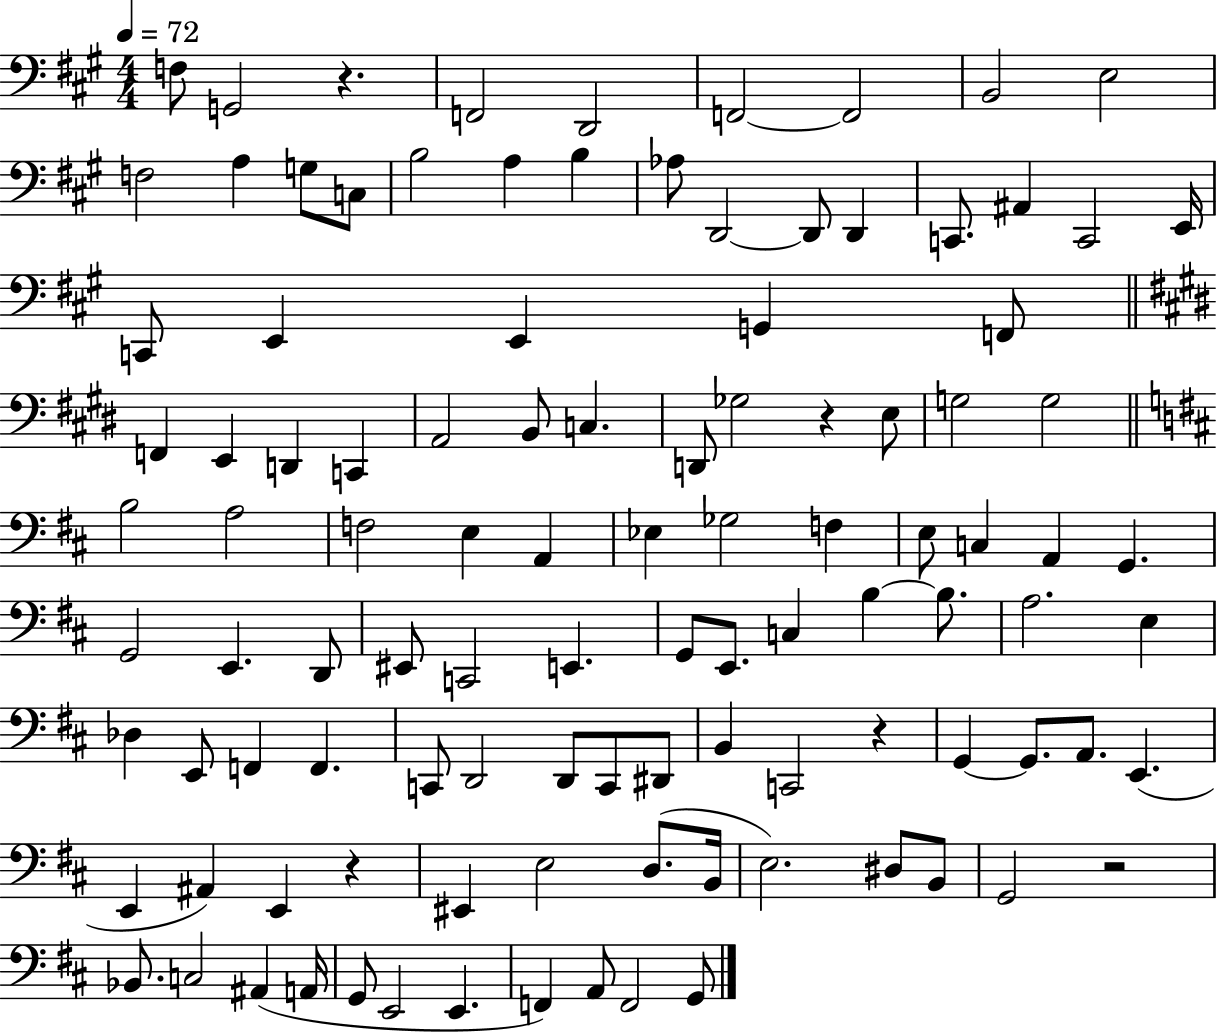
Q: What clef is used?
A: bass